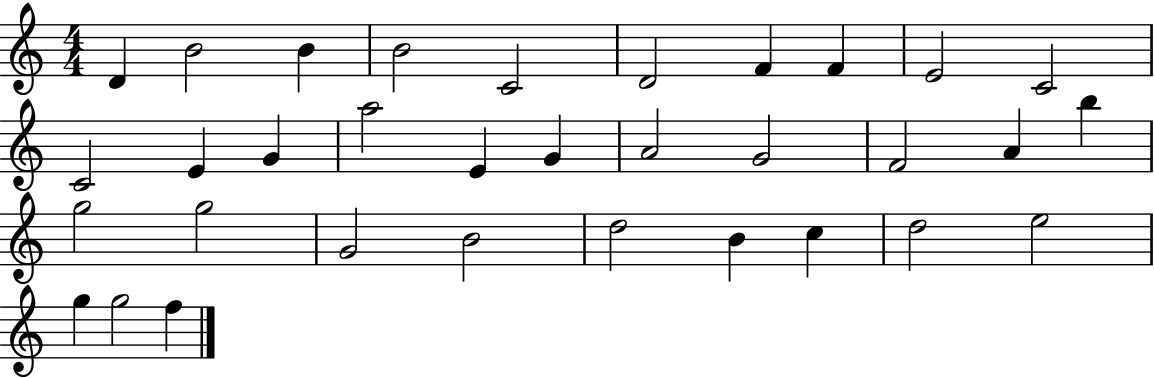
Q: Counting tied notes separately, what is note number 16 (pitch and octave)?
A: G4